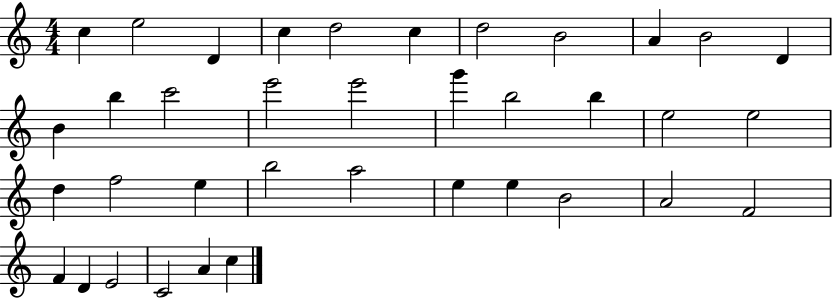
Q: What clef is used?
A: treble